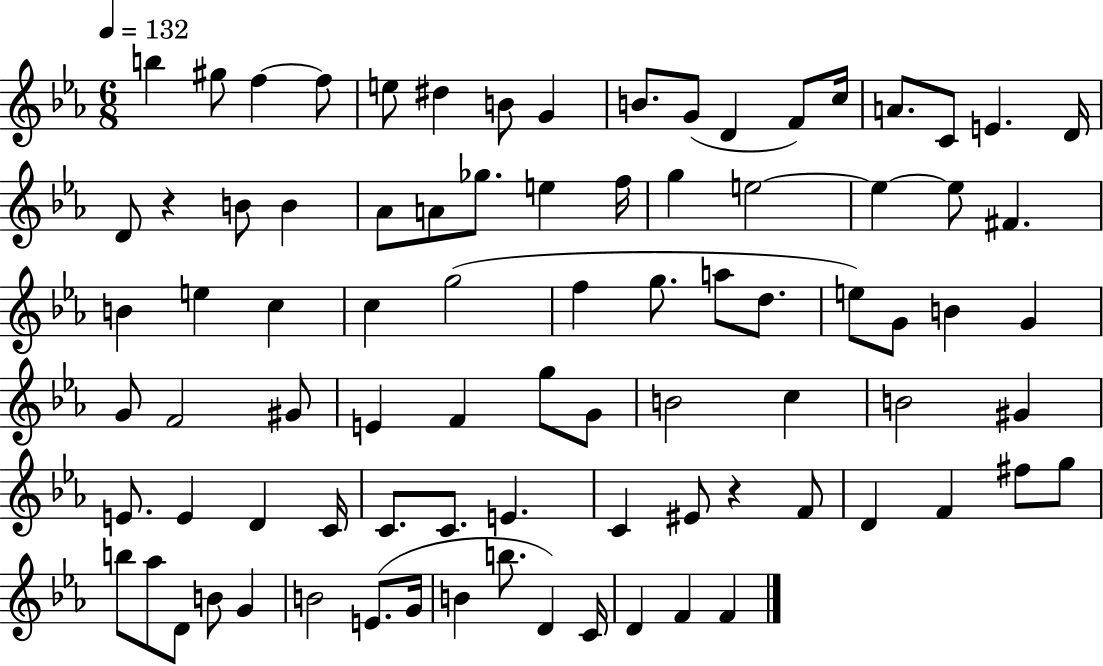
{
  \clef treble
  \numericTimeSignature
  \time 6/8
  \key ees \major
  \tempo 4 = 132
  b''4 gis''8 f''4~ f''8 | e''8 dis''4 b'8 g'4 | b'8. g'8( d'4 f'8) c''16 | a'8. c'8 e'4. d'16 | \break d'8 r4 b'8 b'4 | aes'8 a'8 ges''8. e''4 f''16 | g''4 e''2~ | e''4~ e''8 fis'4. | \break b'4 e''4 c''4 | c''4 g''2( | f''4 g''8. a''8 d''8. | e''8) g'8 b'4 g'4 | \break g'8 f'2 gis'8 | e'4 f'4 g''8 g'8 | b'2 c''4 | b'2 gis'4 | \break e'8. e'4 d'4 c'16 | c'8. c'8. e'4. | c'4 eis'8 r4 f'8 | d'4 f'4 fis''8 g''8 | \break b''8 aes''8 d'8 b'8 g'4 | b'2 e'8.( g'16 | b'4 b''8. d'4) c'16 | d'4 f'4 f'4 | \break \bar "|."
}